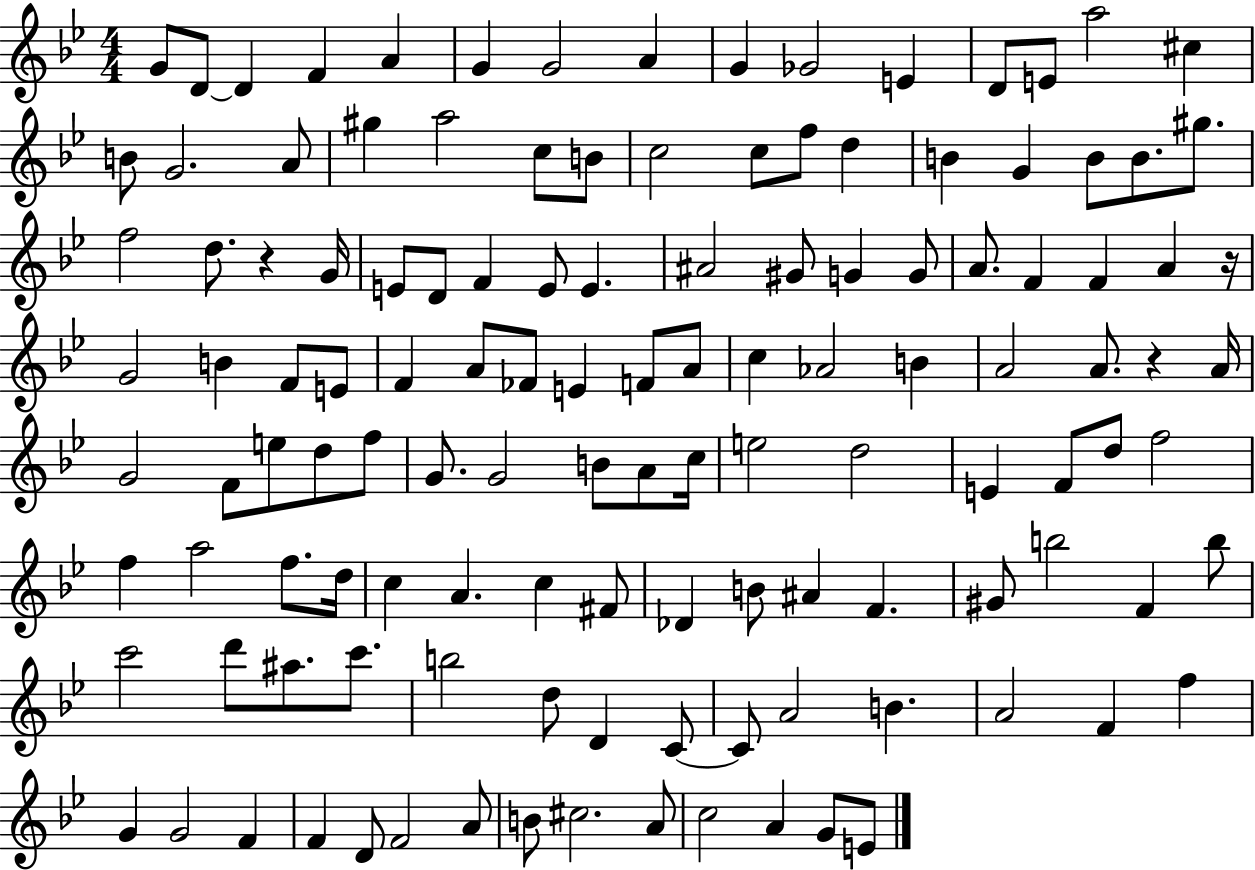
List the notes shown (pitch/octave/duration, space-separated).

G4/e D4/e D4/q F4/q A4/q G4/q G4/h A4/q G4/q Gb4/h E4/q D4/e E4/e A5/h C#5/q B4/e G4/h. A4/e G#5/q A5/h C5/e B4/e C5/h C5/e F5/e D5/q B4/q G4/q B4/e B4/e. G#5/e. F5/h D5/e. R/q G4/s E4/e D4/e F4/q E4/e E4/q. A#4/h G#4/e G4/q G4/e A4/e. F4/q F4/q A4/q R/s G4/h B4/q F4/e E4/e F4/q A4/e Fb4/e E4/q F4/e A4/e C5/q Ab4/h B4/q A4/h A4/e. R/q A4/s G4/h F4/e E5/e D5/e F5/e G4/e. G4/h B4/e A4/e C5/s E5/h D5/h E4/q F4/e D5/e F5/h F5/q A5/h F5/e. D5/s C5/q A4/q. C5/q F#4/e Db4/q B4/e A#4/q F4/q. G#4/e B5/h F4/q B5/e C6/h D6/e A#5/e. C6/e. B5/h D5/e D4/q C4/e C4/e A4/h B4/q. A4/h F4/q F5/q G4/q G4/h F4/q F4/q D4/e F4/h A4/e B4/e C#5/h. A4/e C5/h A4/q G4/e E4/e